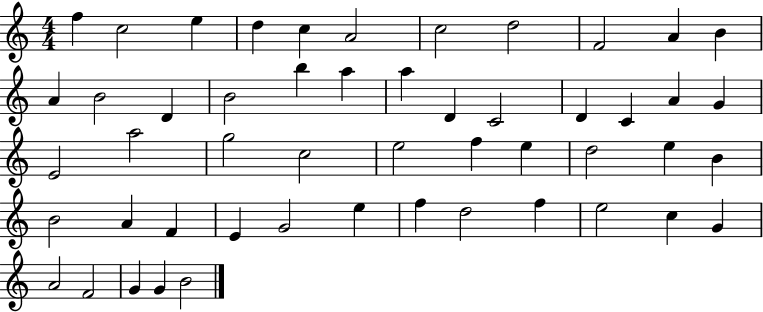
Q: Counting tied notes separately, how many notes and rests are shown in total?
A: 51